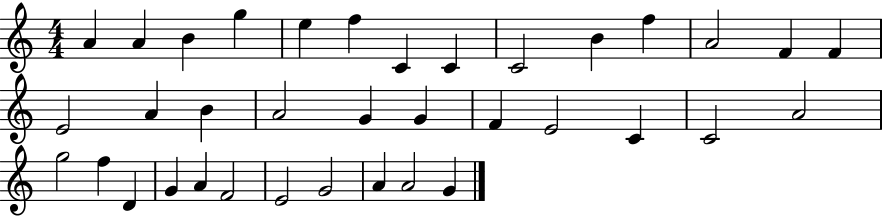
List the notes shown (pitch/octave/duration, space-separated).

A4/q A4/q B4/q G5/q E5/q F5/q C4/q C4/q C4/h B4/q F5/q A4/h F4/q F4/q E4/h A4/q B4/q A4/h G4/q G4/q F4/q E4/h C4/q C4/h A4/h G5/h F5/q D4/q G4/q A4/q F4/h E4/h G4/h A4/q A4/h G4/q